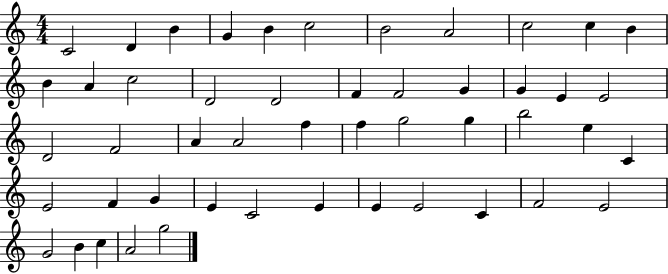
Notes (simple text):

C4/h D4/q B4/q G4/q B4/q C5/h B4/h A4/h C5/h C5/q B4/q B4/q A4/q C5/h D4/h D4/h F4/q F4/h G4/q G4/q E4/q E4/h D4/h F4/h A4/q A4/h F5/q F5/q G5/h G5/q B5/h E5/q C4/q E4/h F4/q G4/q E4/q C4/h E4/q E4/q E4/h C4/q F4/h E4/h G4/h B4/q C5/q A4/h G5/h